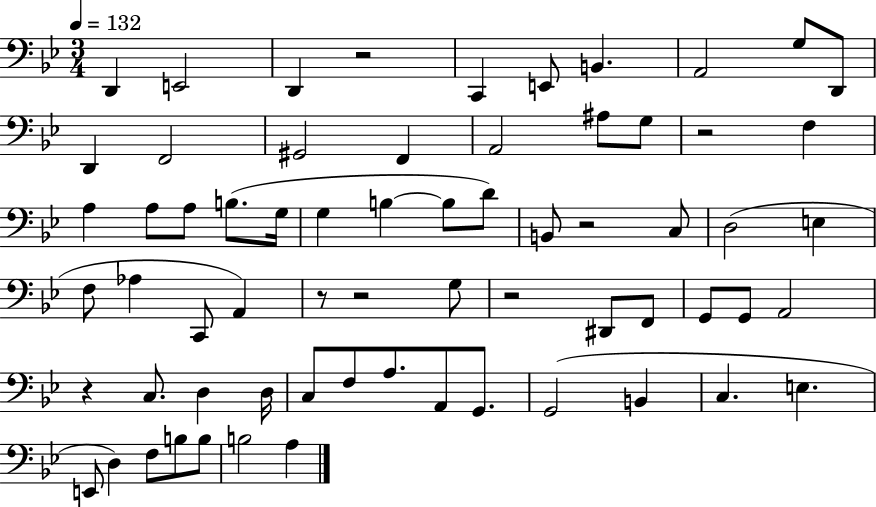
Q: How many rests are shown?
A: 7